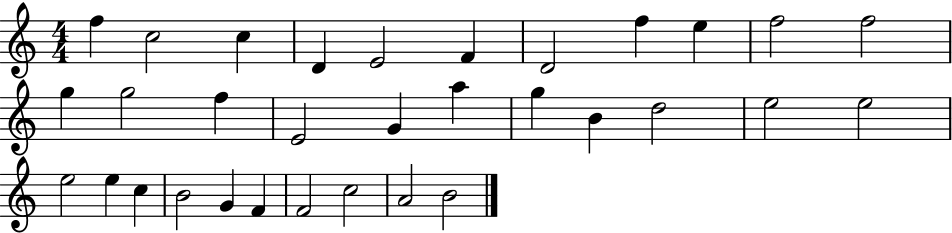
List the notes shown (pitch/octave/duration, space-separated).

F5/q C5/h C5/q D4/q E4/h F4/q D4/h F5/q E5/q F5/h F5/h G5/q G5/h F5/q E4/h G4/q A5/q G5/q B4/q D5/h E5/h E5/h E5/h E5/q C5/q B4/h G4/q F4/q F4/h C5/h A4/h B4/h